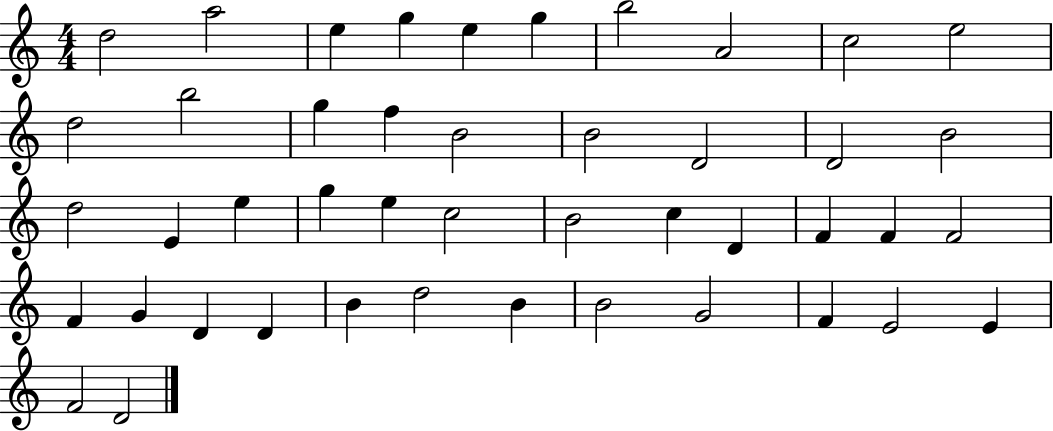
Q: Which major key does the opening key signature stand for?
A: C major